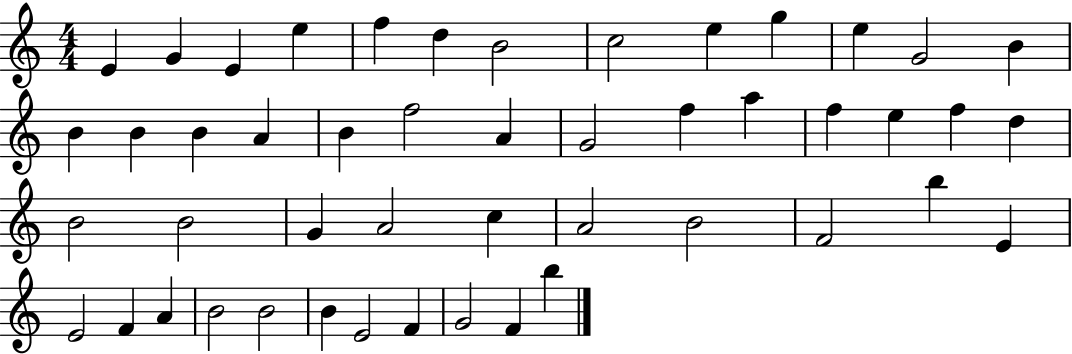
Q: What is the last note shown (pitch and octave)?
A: B5